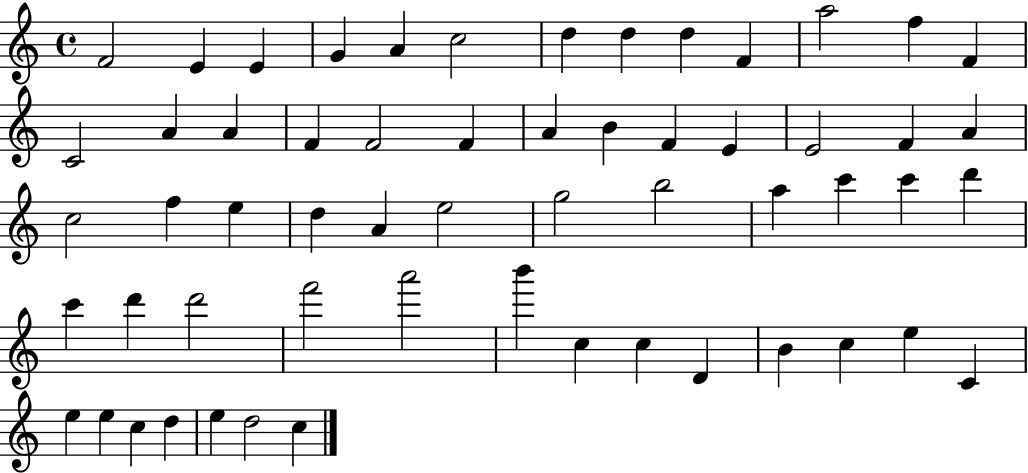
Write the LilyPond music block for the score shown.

{
  \clef treble
  \time 4/4
  \defaultTimeSignature
  \key c \major
  f'2 e'4 e'4 | g'4 a'4 c''2 | d''4 d''4 d''4 f'4 | a''2 f''4 f'4 | \break c'2 a'4 a'4 | f'4 f'2 f'4 | a'4 b'4 f'4 e'4 | e'2 f'4 a'4 | \break c''2 f''4 e''4 | d''4 a'4 e''2 | g''2 b''2 | a''4 c'''4 c'''4 d'''4 | \break c'''4 d'''4 d'''2 | f'''2 a'''2 | b'''4 c''4 c''4 d'4 | b'4 c''4 e''4 c'4 | \break e''4 e''4 c''4 d''4 | e''4 d''2 c''4 | \bar "|."
}